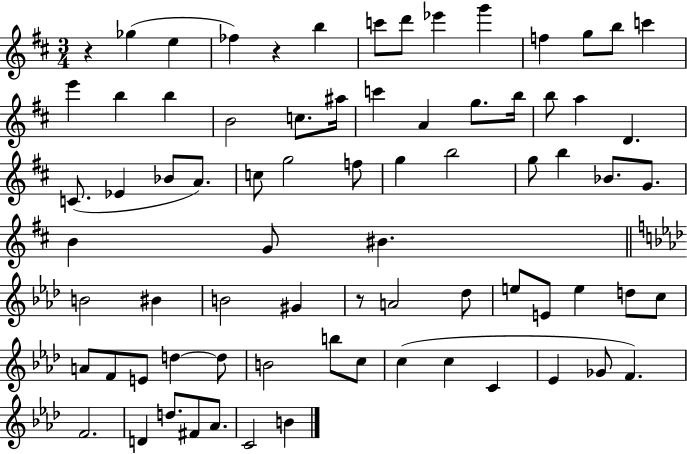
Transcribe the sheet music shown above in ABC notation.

X:1
T:
M:3/4
L:1/8
K:D
z2 (_g2 e2 | _f2) z2 b2 | =c' d' _e'2 g'2 | =f2 g b =c'2 |
e'2 b2 b2 | B4 =c3/2 ^a/2 | =c'2 A2 g3/2 b/2 | b a2 D3 |
(=C3/2 _E2 _B A3/2) | =c g4 =f | g2 b4 | g b2 _B3/2 G3/2 |
B2 G ^B3 ||
K:Ab
=B4 ^B2 | =B4 ^G2 | z =A4 d | =e =E =e2 =d c |
=A F =E =d2- =d | =B4 =b c | (c2 c2 C2 | E2 _G F3) |
F6 | =D2 =d3/2 ^F A3/2 | C4 =B2 |]